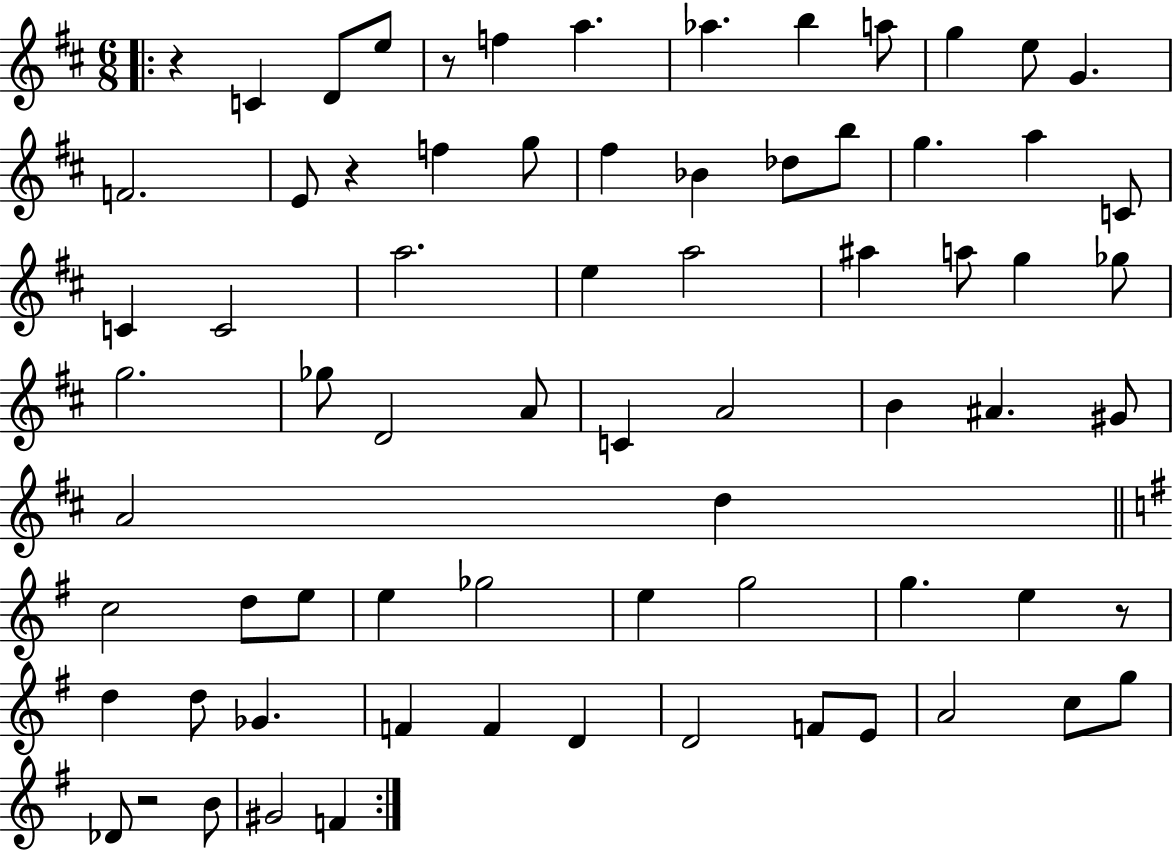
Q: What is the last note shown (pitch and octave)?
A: F4